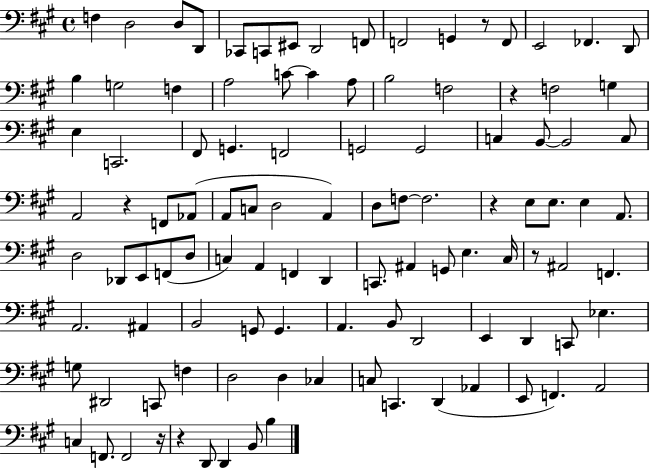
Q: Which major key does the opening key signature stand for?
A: A major